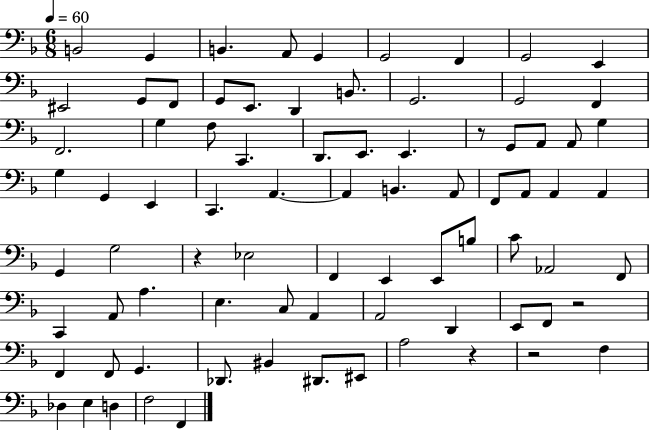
{
  \clef bass
  \numericTimeSignature
  \time 6/8
  \key f \major
  \tempo 4 = 60
  b,2 g,4 | b,4. a,8 g,4 | g,2 f,4 | g,2 e,4 | \break eis,2 g,8 f,8 | g,8 e,8. d,4 b,8. | g,2. | g,2 f,4 | \break f,2. | g4 f8 c,4. | d,8. e,8. e,4. | r8 g,8 a,8 a,8 g4 | \break g4 g,4 e,4 | c,4. a,4.~ | a,4 b,4. a,8 | f,8 a,8 a,4 a,4 | \break g,4 g2 | r4 ees2 | f,4 e,4 e,8 b8 | c'8 aes,2 f,8 | \break c,4 a,8 a4. | e4. c8 a,4 | a,2 d,4 | e,8 f,8 r2 | \break f,4 f,8 g,4. | des,8. bis,4 dis,8. eis,8 | a2 r4 | r2 f4 | \break des4 e4 d4 | f2 f,4 | \bar "|."
}